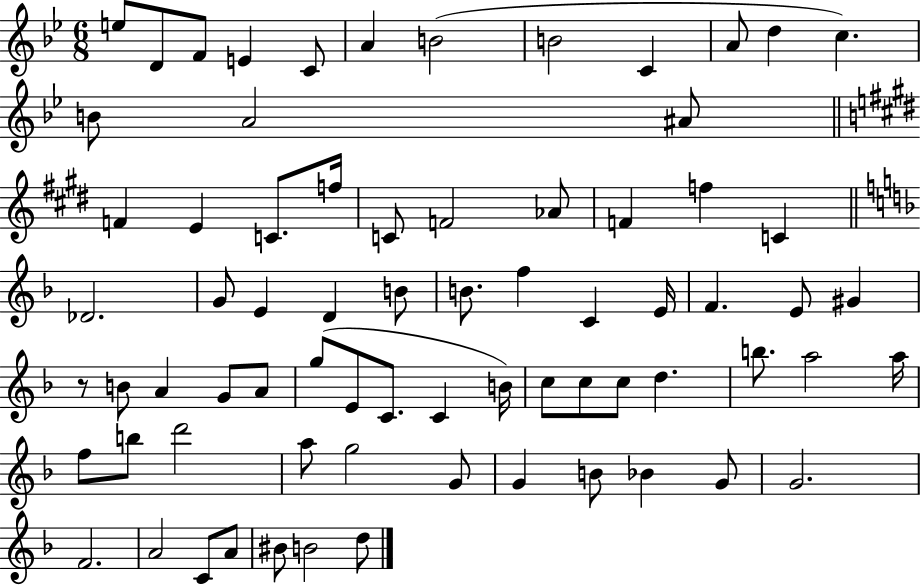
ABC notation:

X:1
T:
M:6/8
L:1/8
K:Bb
=e D F =E2 C | A2 (=B4 | =B4 C2 | A d2 c3) |
=B A4 ^A ||
K:E
=F2 E2 =C3/2 =f/2 | =C =F4 _A | =F2 =f2 =C2 ||
K:Dm
_D6 | G E2 D2 =B | =B3/2 f2 C2 E/2 | F3 E ^G2 |
z =B A2 G A | (g E C3/2 C2 =B/2) | c c c d3 | =b3/2 a4 a/2 |
f =b d'4 | a g4 G | G2 =B _B2 G | G6 |
F6 | A4 C A | ^B =B4 d |]